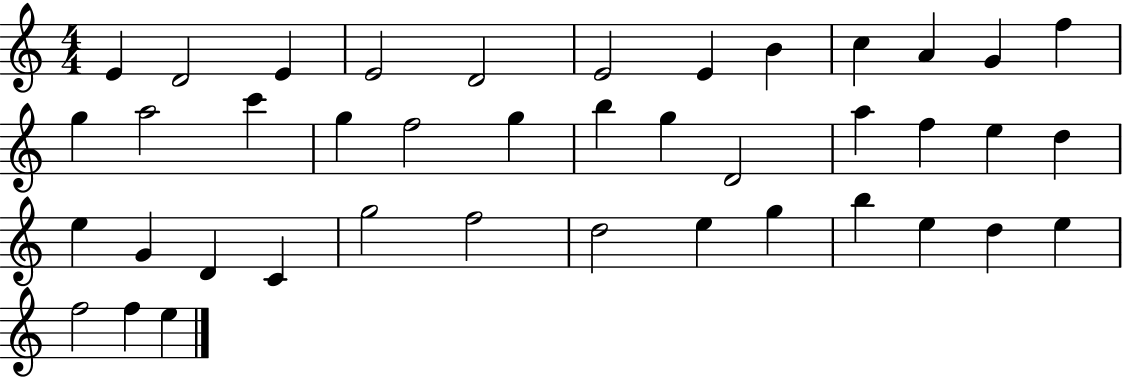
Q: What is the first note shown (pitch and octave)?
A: E4